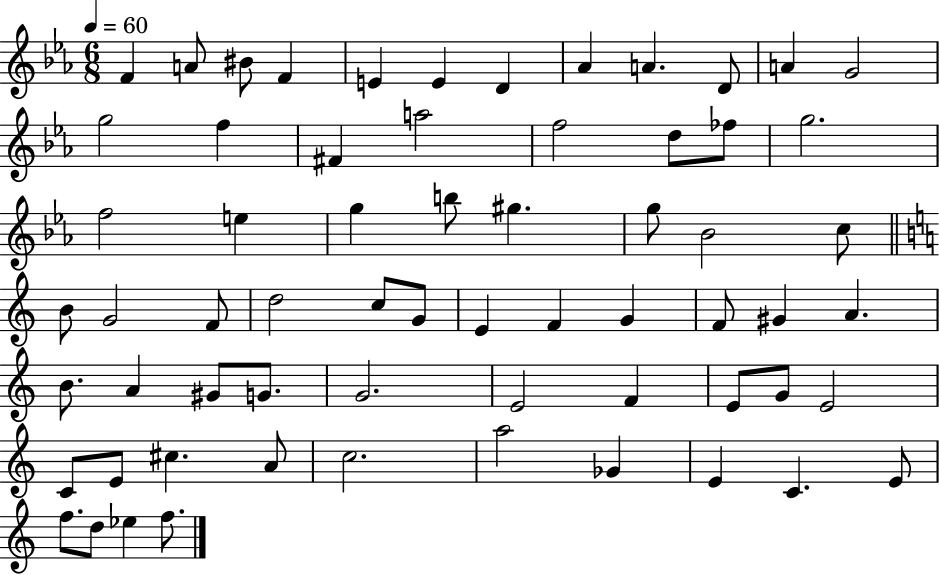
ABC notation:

X:1
T:
M:6/8
L:1/8
Q:1/4=60
K:Eb
F2 =A ^B F2 | =E2 =E2 D2 | A2 =A3 D | =A2 G4 |
g4 f2 | ^F2 =a4 | f4 d _f | g6 |
f4 =e2 | g2 =b ^g3 | g B4 c ||
K:C
B G4 F | d4 c G | E2 F2 G2 | F ^G2 A3 |
B3/2 A2 ^G =G3/2 | G6 | E4 F2 | E G E4 |
C E ^c3 A | c6 | a4 _G2 | E2 C3 E |
f3/2 d _e2 f3/2 |]